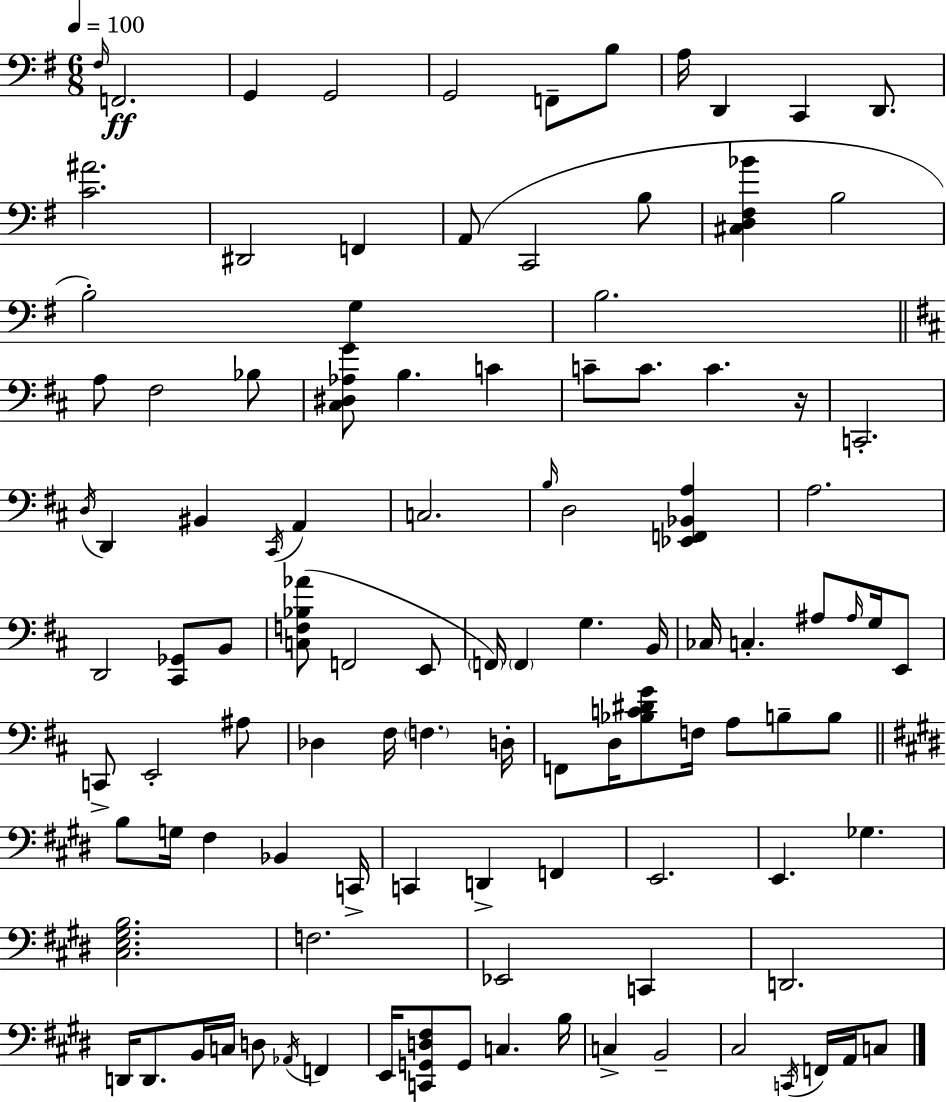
X:1
T:
M:6/8
L:1/8
Q:1/4=100
K:G clef=bass
{F,/2} !ff!=F,,6 | G,,2 G,,4 | G,,4 !tenuto!=F,, B, | A,/2 D,,2 C,,2 D,,3/2 |
[C^A]6 | ^D,,4 =F,,2 | (A,, C,,4 B, | [^C,D,F,_B]2 =B,4 |
.B,4) G,2 | B,6 ||
K:Bm clef=bass
A, F,4 _B, | [C,^D,_A,G] B,3 =C2 | !tenuto!=C =C3/2 =C3 z/2 | .=C,,6 |
{/D,/2} D,,2 ^B,,2 {/C,,/2} A,,2 | =C,6 | {B,/2} D,4 [_E,,=F,,_B,,A,]2 | A,6 |
D,,4 [C,,_G,,] B,, | ([=C,=F,_B,_A] =F,,4 E,, | =F,,/2) =F,,2 G,3 B,,/2 | _C,/2 .=C,3 ^A, {^A,/2} G,/2 E,, |
!accent!=C,, .E,,4 ^A, | _D,2 F,/2 =F,3 .=D,/2 | =F,, D,/2 [_B,=C^DG] =F,/2 A, !tenuto!=B, =B, ||
K:E clef=bass
B, =G,/2 F,2 _B,,2 !accent!=C,,/2 | =C,,2 !accent!=D,,2 =F,,2 | E,,6 | E,,3 _G,3 |
[C,E,G,B,]6 | =F,6 | _E,,4 =C,,2 | =D,,6 |
=D,,/2 =D,,3/2 B,,/2 =C,/2 =D, {/_A,,/2} =F,,2 | E,,/2 [=C,,=G,,=D,F,] =G,, =C,3 B,/2 | !accent!=C,2 !tenuto!B,,4 | C,4 {/=C,,/2} =F,,/2 A,,/2 =C, |]